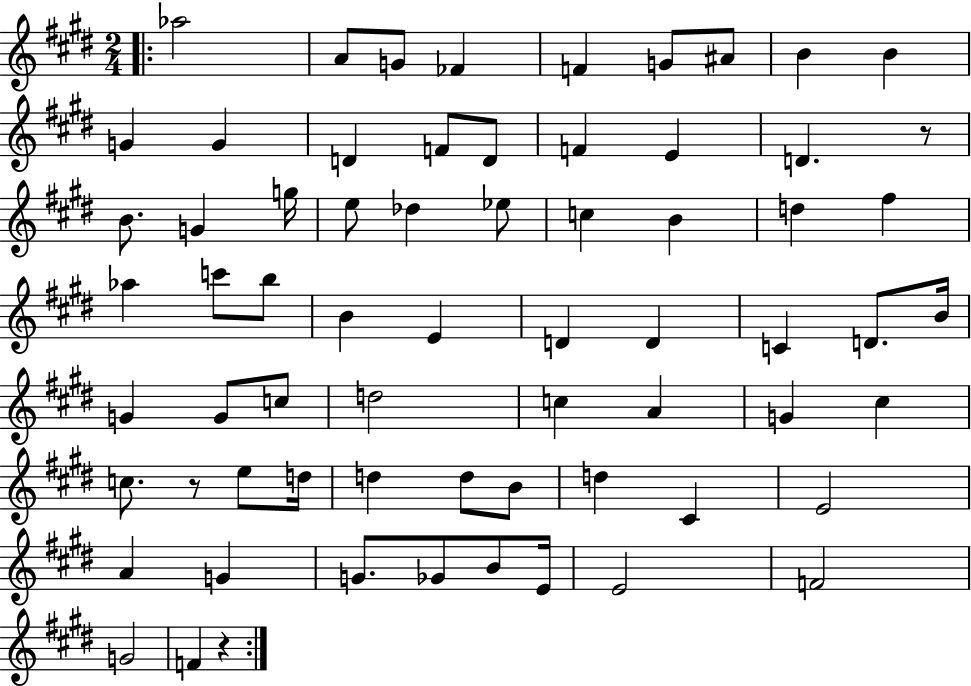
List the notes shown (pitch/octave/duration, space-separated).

Ab5/h A4/e G4/e Fb4/q F4/q G4/e A#4/e B4/q B4/q G4/q G4/q D4/q F4/e D4/e F4/q E4/q D4/q. R/e B4/e. G4/q G5/s E5/e Db5/q Eb5/e C5/q B4/q D5/q F#5/q Ab5/q C6/e B5/e B4/q E4/q D4/q D4/q C4/q D4/e. B4/s G4/q G4/e C5/e D5/h C5/q A4/q G4/q C#5/q C5/e. R/e E5/e D5/s D5/q D5/e B4/e D5/q C#4/q E4/h A4/q G4/q G4/e. Gb4/e B4/e E4/s E4/h F4/h G4/h F4/q R/q